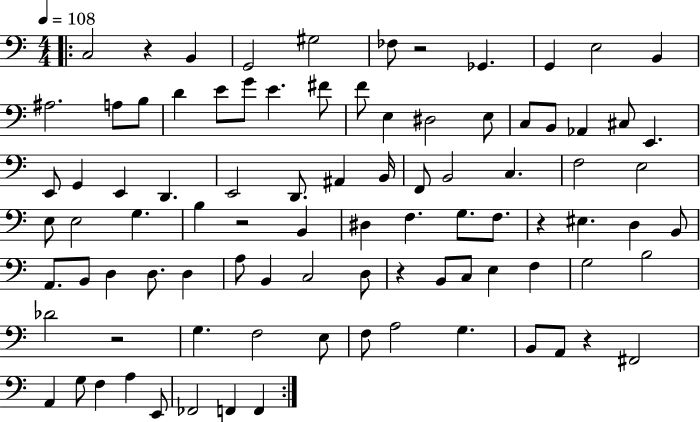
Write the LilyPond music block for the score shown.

{
  \clef bass
  \numericTimeSignature
  \time 4/4
  \key c \major
  \tempo 4 = 108
  \repeat volta 2 { \bar ".|:" c2 r4 b,4 | g,2 gis2 | fes8 r2 ges,4. | g,4 e2 b,4 | \break ais2. a8 b8 | d'4 e'8 g'8 e'4. fis'8 | f'8 e4 dis2 e8 | c8 b,8 aes,4 cis8 e,4. | \break e,8 g,4 e,4 d,4. | e,2 d,8. ais,4 b,16 | f,8 b,2 c4. | f2 e2 | \break e8 e2 g4. | b4 r2 b,4 | dis4 f4. g8. f8. | r4 eis4. d4 b,8 | \break a,8. b,8 d4 d8. d4 | a8 b,4 c2 d8 | r4 b,8 c8 e4 f4 | g2 b2 | \break des'2 r2 | g4. f2 e8 | f8 a2 g4. | b,8 a,8 r4 fis,2 | \break a,4 g8 f4 a4 e,8 | fes,2 f,4 f,4 | }
}